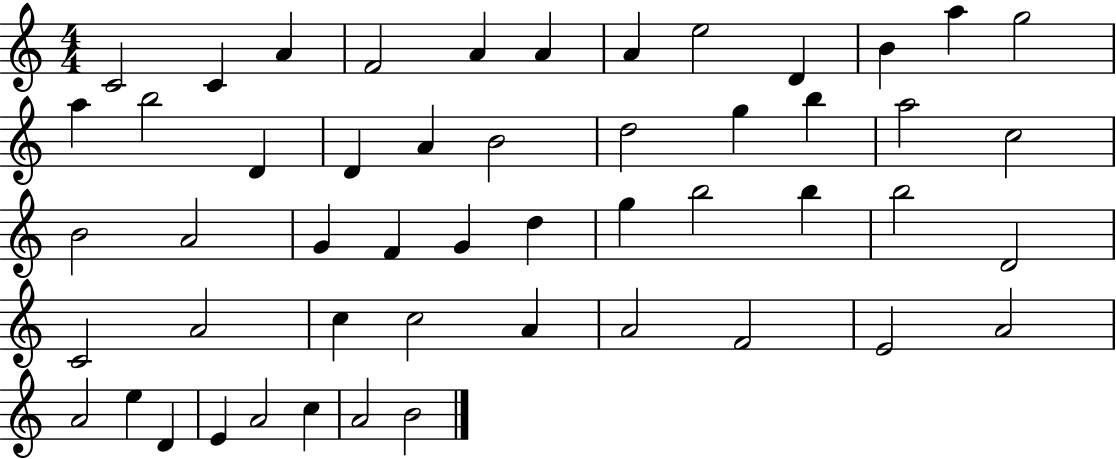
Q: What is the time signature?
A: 4/4